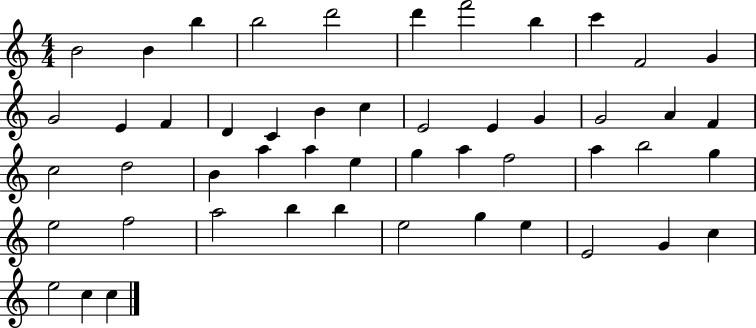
B4/h B4/q B5/q B5/h D6/h D6/q F6/h B5/q C6/q F4/h G4/q G4/h E4/q F4/q D4/q C4/q B4/q C5/q E4/h E4/q G4/q G4/h A4/q F4/q C5/h D5/h B4/q A5/q A5/q E5/q G5/q A5/q F5/h A5/q B5/h G5/q E5/h F5/h A5/h B5/q B5/q E5/h G5/q E5/q E4/h G4/q C5/q E5/h C5/q C5/q